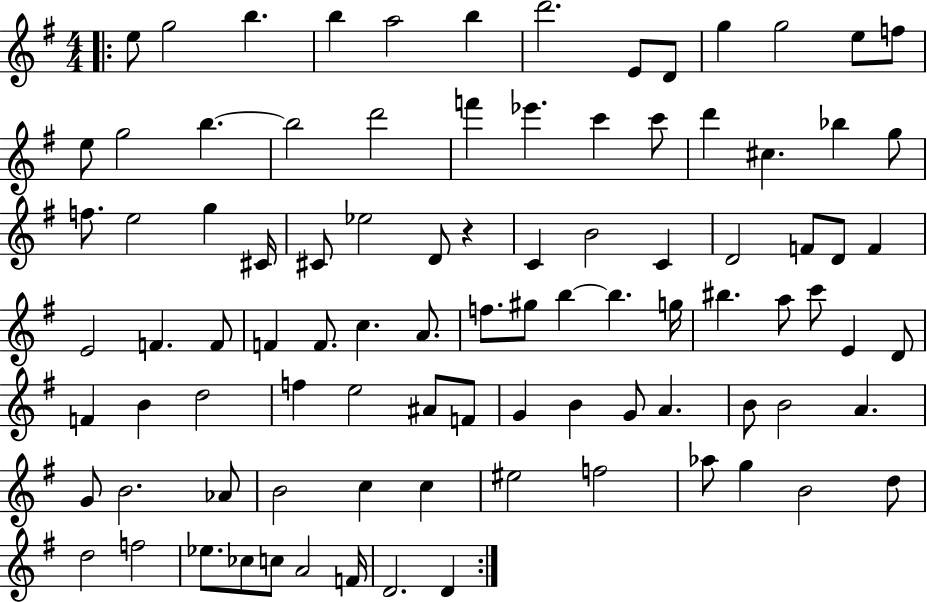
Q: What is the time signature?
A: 4/4